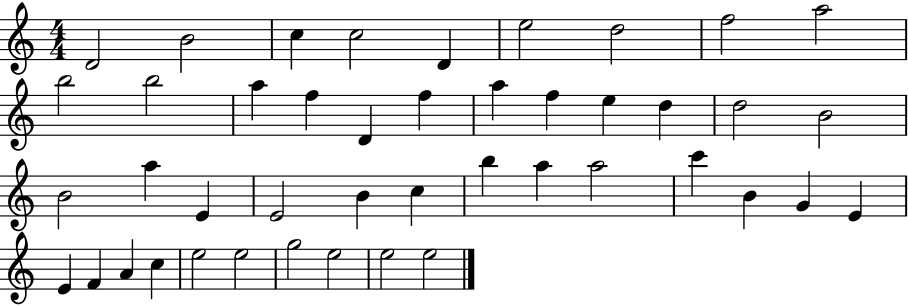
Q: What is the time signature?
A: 4/4